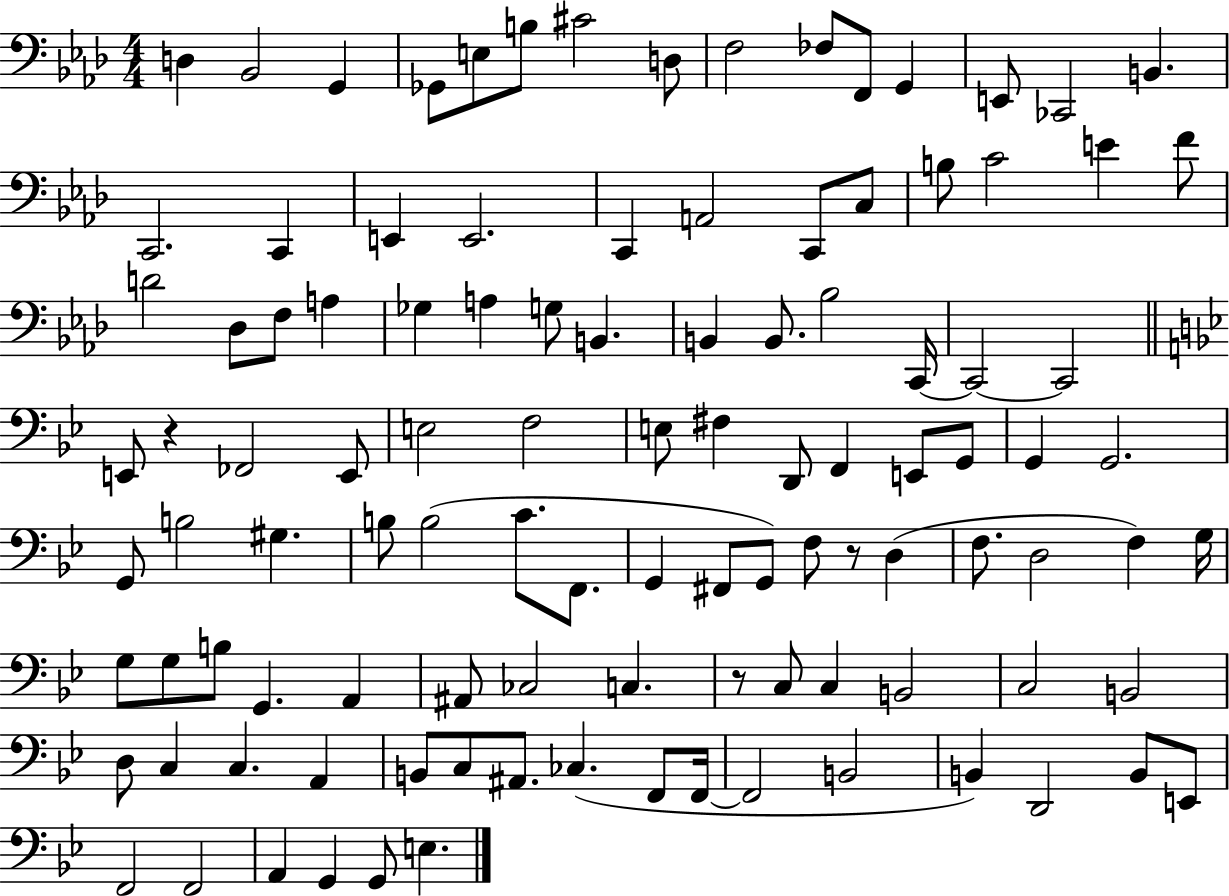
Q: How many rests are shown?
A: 3